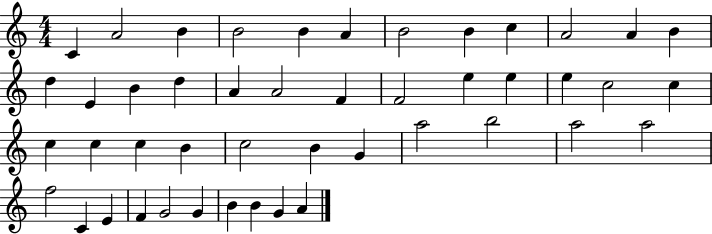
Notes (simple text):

C4/q A4/h B4/q B4/h B4/q A4/q B4/h B4/q C5/q A4/h A4/q B4/q D5/q E4/q B4/q D5/q A4/q A4/h F4/q F4/h E5/q E5/q E5/q C5/h C5/q C5/q C5/q C5/q B4/q C5/h B4/q G4/q A5/h B5/h A5/h A5/h F5/h C4/q E4/q F4/q G4/h G4/q B4/q B4/q G4/q A4/q